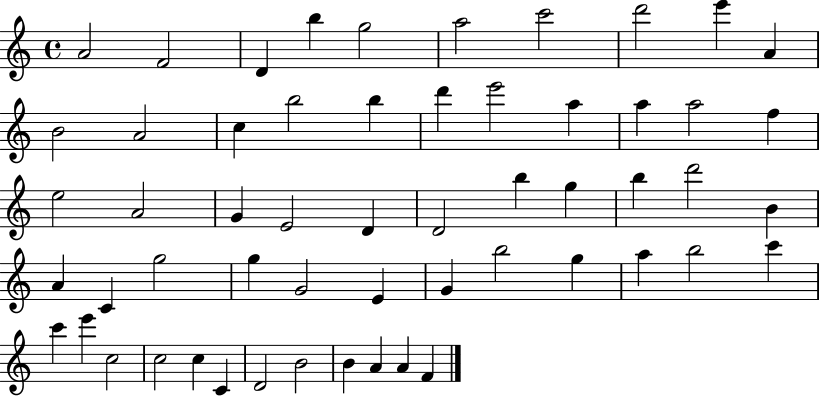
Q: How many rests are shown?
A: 0